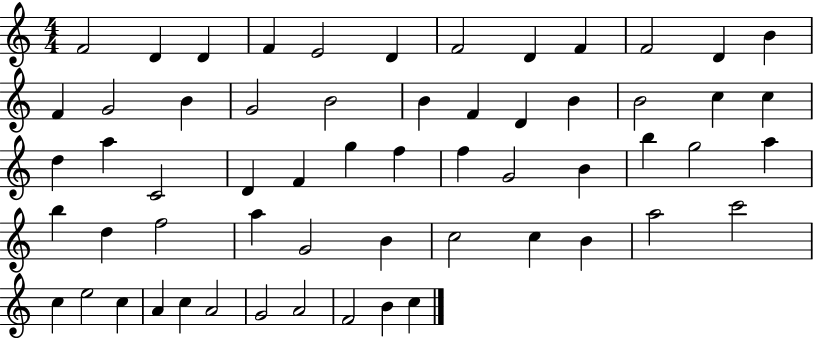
F4/h D4/q D4/q F4/q E4/h D4/q F4/h D4/q F4/q F4/h D4/q B4/q F4/q G4/h B4/q G4/h B4/h B4/q F4/q D4/q B4/q B4/h C5/q C5/q D5/q A5/q C4/h D4/q F4/q G5/q F5/q F5/q G4/h B4/q B5/q G5/h A5/q B5/q D5/q F5/h A5/q G4/h B4/q C5/h C5/q B4/q A5/h C6/h C5/q E5/h C5/q A4/q C5/q A4/h G4/h A4/h F4/h B4/q C5/q